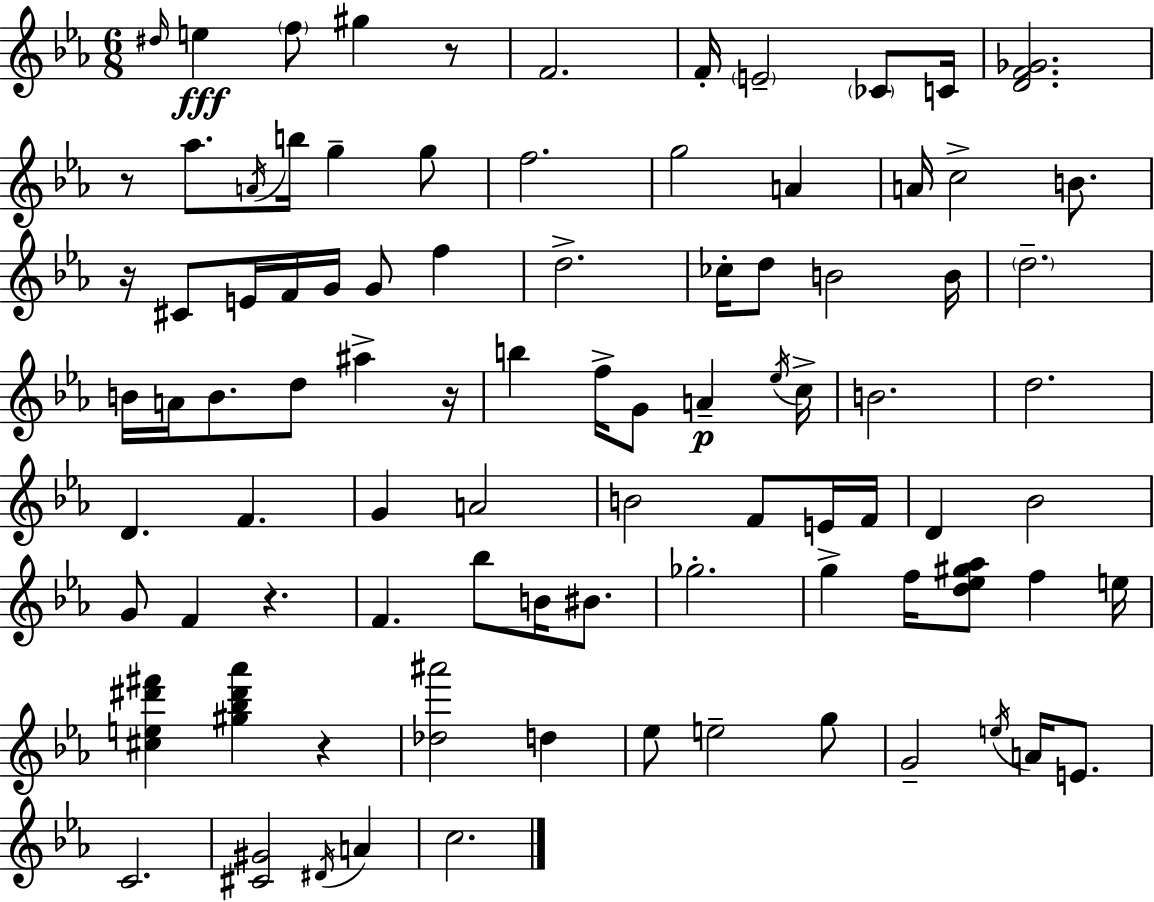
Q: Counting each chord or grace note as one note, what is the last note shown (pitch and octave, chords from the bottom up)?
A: C5